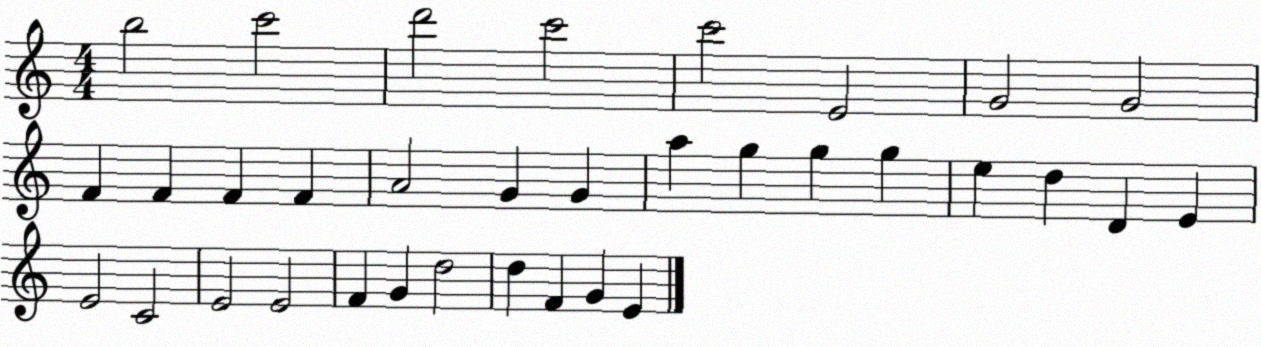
X:1
T:
M:4/4
L:1/8
K:C
b4 c'4 | d'4 c'4 | c'4 E4 | G4 G4 |
F2 F2 F2 F2 | A4 G2 G2 | a2 g2 g2 g2 | e2 d2 D2 E2 |
E4 C4 | E4 E4 | F2 G2 d4 | d2 F2 G2 E2 |]